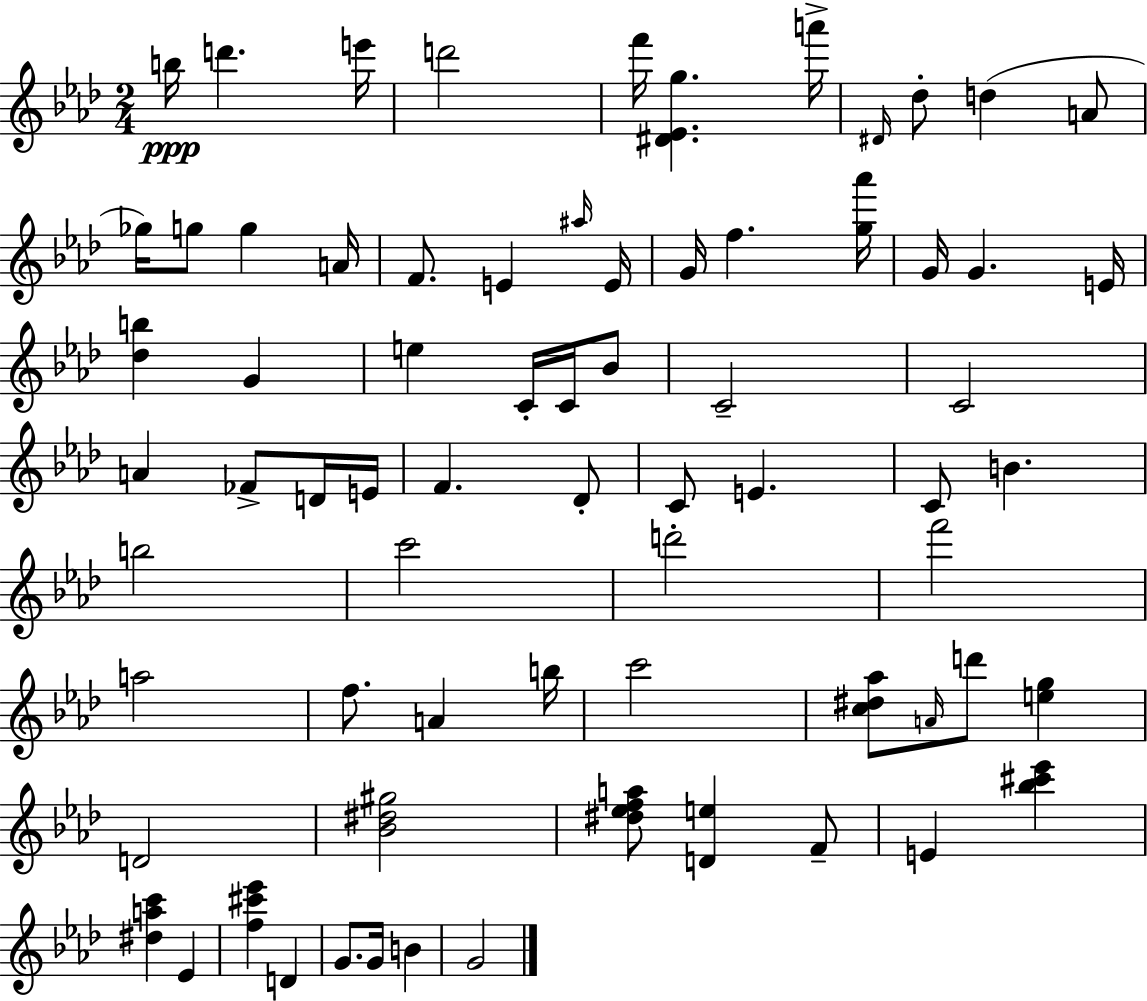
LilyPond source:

{
  \clef treble
  \numericTimeSignature
  \time 2/4
  \key aes \major
  b''16\ppp d'''4. e'''16 | d'''2 | f'''16 <dis' ees' g''>4. a'''16-> | \grace { dis'16 } des''8-. d''4( a'8 | \break ges''16) g''8 g''4 a'16 | f'8. e'4 \grace { ais''16 } e'16 | g'16 f''4. <g'' aes'''>16 | g'16 g'4. e'16 | \break <des'' b''>4 g'4 | e''4 c'16-. c'16 bes'8 | c'2-- | c'2 | \break a'4 fes'8-> d'16 e'16 | f'4. des'8-. | c'8 e'4. | c'8 b'4. | \break b''2 | c'''2 | d'''2-. | f'''2 | \break a''2 | f''8. a'4 b''16 | c'''2 | <c'' dis'' aes''>8 \grace { a'16 } d'''8 <e'' g''>4 | \break d'2 | <bes' dis'' gis''>2 | <dis'' ees'' f'' a''>8 <d' e''>4 f'8-- | e'4 <bes'' cis''' ees'''>4 | \break <dis'' a'' c'''>4 ees'4 | <f'' cis''' ees'''>4 d'4 | g'8. g'16 b'4 | g'2 | \break \bar "|."
}